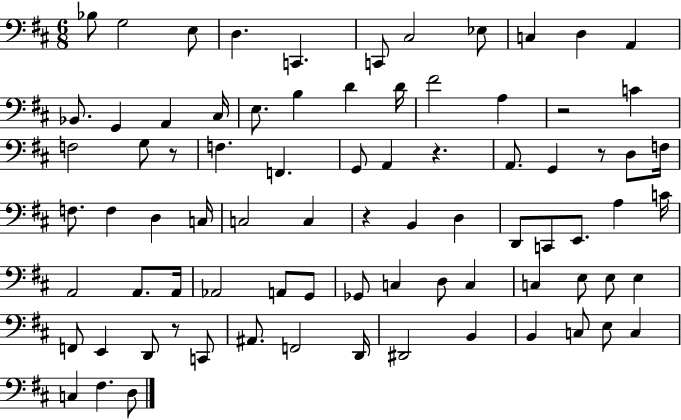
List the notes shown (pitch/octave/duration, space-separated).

Bb3/e G3/h E3/e D3/q. C2/q. C2/e C#3/h Eb3/e C3/q D3/q A2/q Bb2/e. G2/q A2/q C#3/s E3/e. B3/q D4/q D4/s F#4/h A3/q R/h C4/q F3/h G3/e R/e F3/q. F2/q. G2/e A2/q R/q. A2/e. G2/q R/e D3/e F3/s F3/e. F3/q D3/q C3/s C3/h C3/q R/q B2/q D3/q D2/e C2/e E2/e. A3/q C4/s A2/h A2/e. A2/s Ab2/h A2/e G2/e Gb2/e C3/q D3/e C3/q C3/q E3/e E3/e E3/q F2/e E2/q D2/e R/e C2/e A#2/e. F2/h D2/s D#2/h B2/q B2/q C3/e E3/e C3/q C3/q F#3/q. D3/e